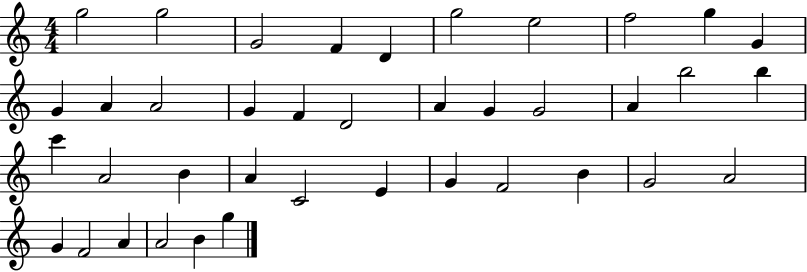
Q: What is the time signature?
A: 4/4